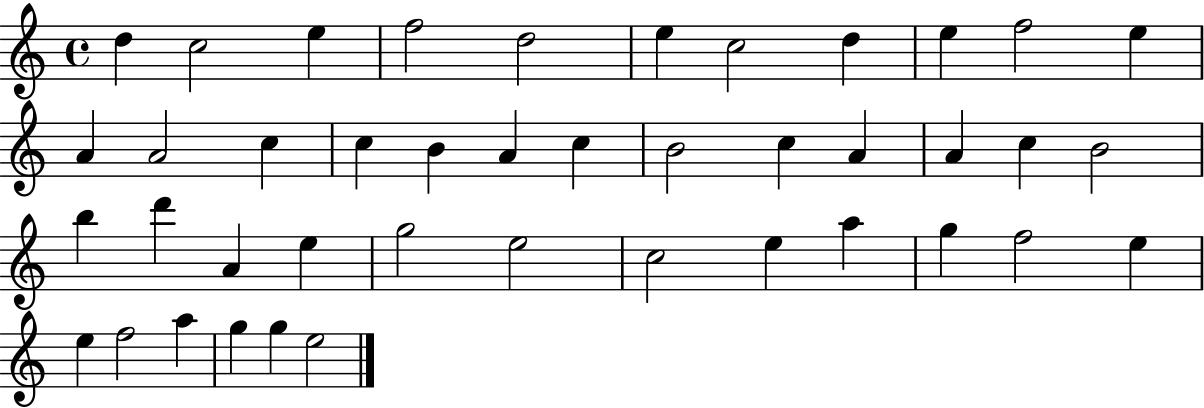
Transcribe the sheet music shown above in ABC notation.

X:1
T:
M:C
L:1/8
K:C
d2 c4 e2 | f4 d4 | e2 c4 d2 | e2 f4 e2 |
A2 A4 c2 | c2 B2 A2 c2 | B4 c2 A2 | A2 c2 B4 |
b2 d'2 A2 e2 | g4 e4 | c4 e2 a2 | g2 f4 e2 |
e2 f4 a2 | g2 g2 e4 |]